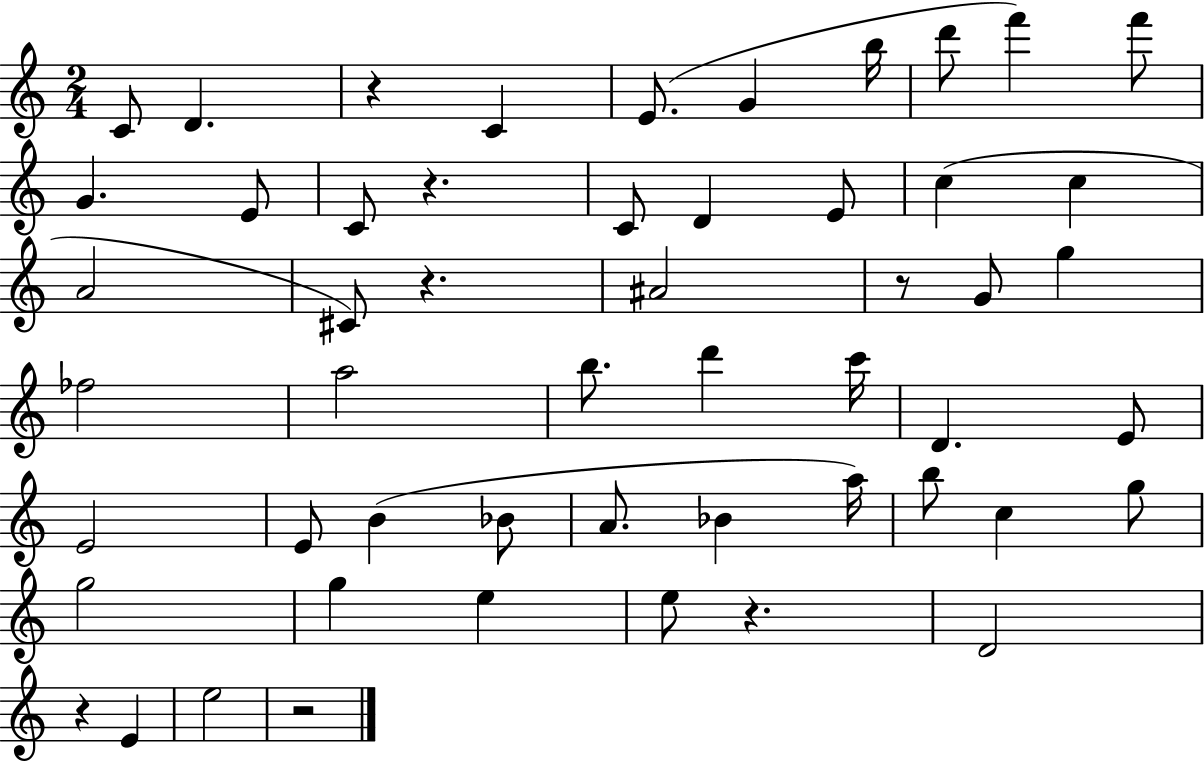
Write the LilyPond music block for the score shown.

{
  \clef treble
  \numericTimeSignature
  \time 2/4
  \key c \major
  c'8 d'4. | r4 c'4 | e'8.( g'4 b''16 | d'''8 f'''4) f'''8 | \break g'4. e'8 | c'8 r4. | c'8 d'4 e'8 | c''4( c''4 | \break a'2 | cis'8) r4. | ais'2 | r8 g'8 g''4 | \break fes''2 | a''2 | b''8. d'''4 c'''16 | d'4. e'8 | \break e'2 | e'8 b'4( bes'8 | a'8. bes'4 a''16) | b''8 c''4 g''8 | \break g''2 | g''4 e''4 | e''8 r4. | d'2 | \break r4 e'4 | e''2 | r2 | \bar "|."
}